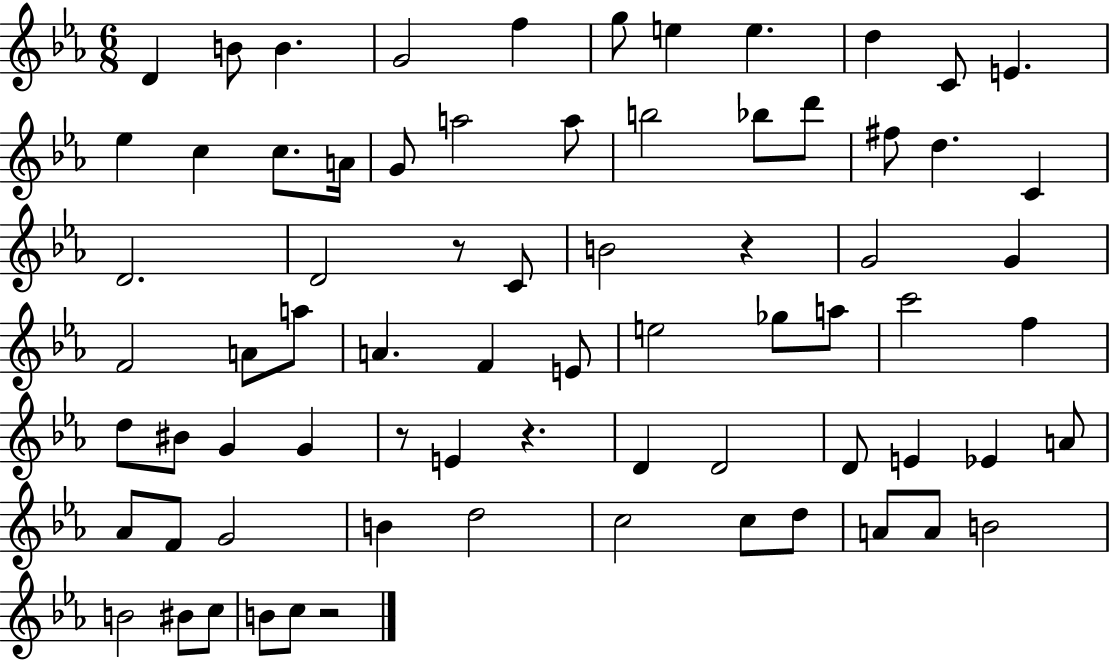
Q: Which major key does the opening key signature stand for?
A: Eb major